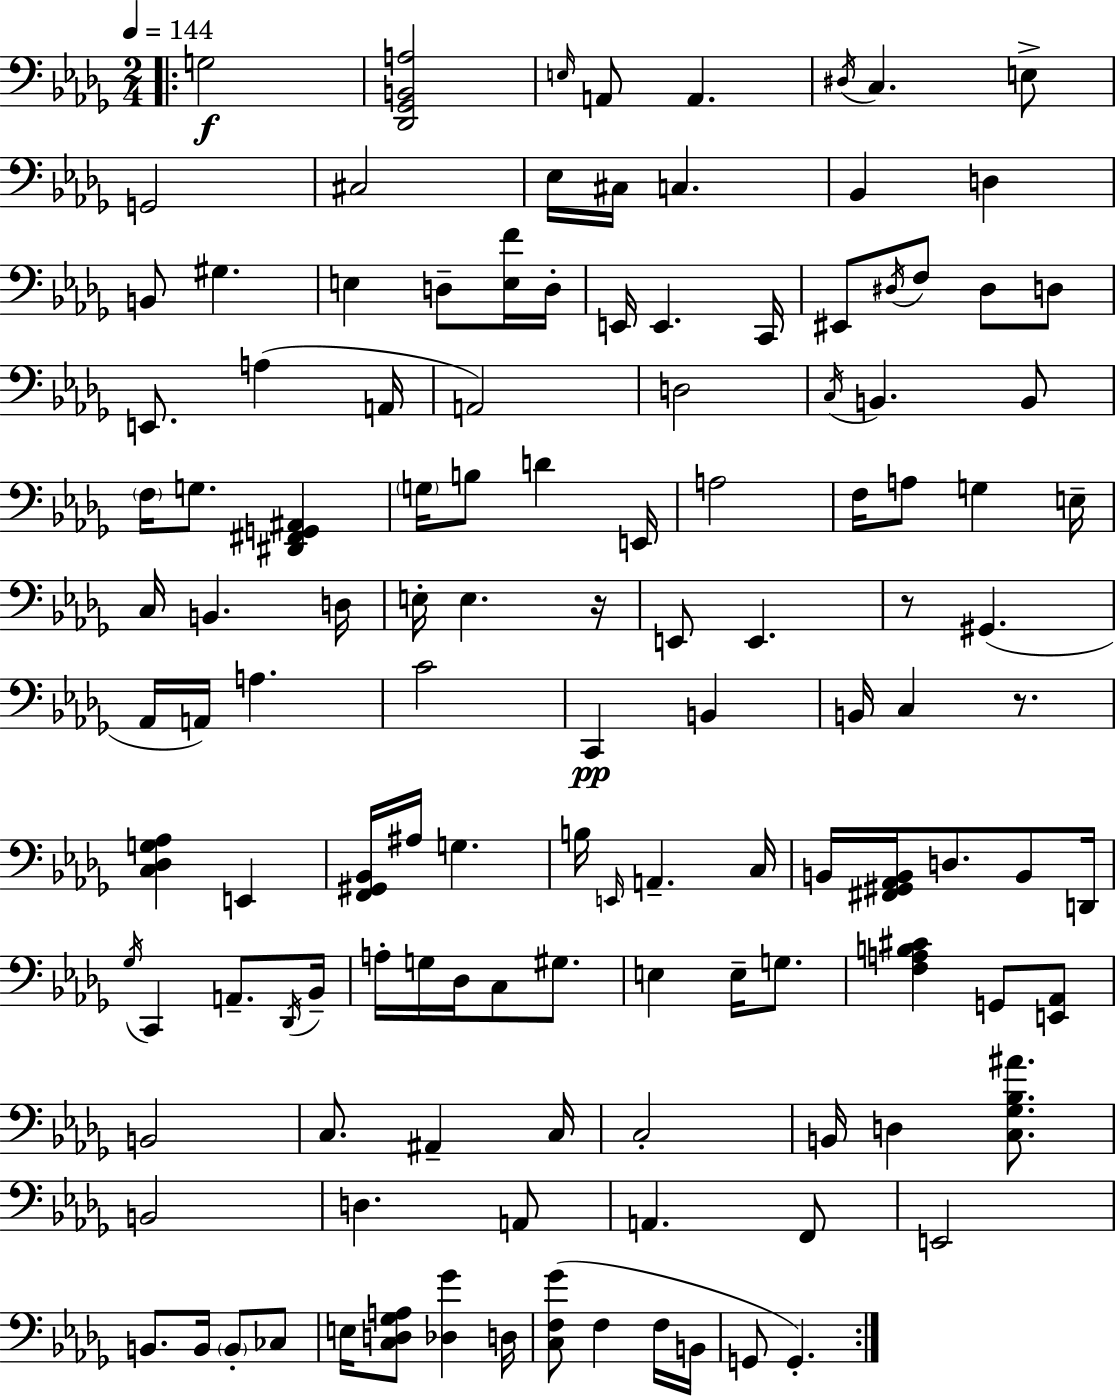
G3/h [Db2,Gb2,B2,A3]/h {E3/s} A2/e A2/q. {D#3/s} C3/q. E3/e G2/h C#3/h Eb3/s C#3/s C3/q. Bb2/q D3/q B2/e G#3/q. E3/q D3/e [E3,F4]/s D3/s E2/s E2/q. C2/s E#2/e {D#3/s} F3/e D#3/e D3/e E2/e. A3/q A2/s A2/h D3/h {C3/s} B2/q. B2/e F3/s G3/e. [D#2,F#2,G2,A#2]/q G3/s B3/e D4/q E2/s A3/h F3/s A3/e G3/q E3/s C3/s B2/q. D3/s E3/s E3/q. R/s E2/e E2/q. R/e G#2/q. Ab2/s A2/s A3/q. C4/h C2/q B2/q B2/s C3/q R/e. [C3,Db3,G3,Ab3]/q E2/q [F2,G#2,Bb2]/s A#3/s G3/q. B3/s {E2/s} A2/q. C3/s B2/s [F#2,G#2,Ab2,B2]/s D3/e. B2/e D2/s {Gb3/s} C2/q A2/e. {Db2/s} Bb2/s A3/s G3/s Db3/s C3/e G#3/e. E3/q E3/s G3/e. [F3,A3,B3,C#4]/q G2/e [E2,Ab2]/e B2/h C3/e. A#2/q C3/s C3/h B2/s D3/q [C3,Gb3,Bb3,A#4]/e. B2/h D3/q. A2/e A2/q. F2/e E2/h B2/e. B2/s B2/e Cb3/e E3/s [C3,D3,Gb3,A3]/e [Db3,Gb4]/q D3/s [C3,F3,Gb4]/e F3/q F3/s B2/s G2/e G2/q.